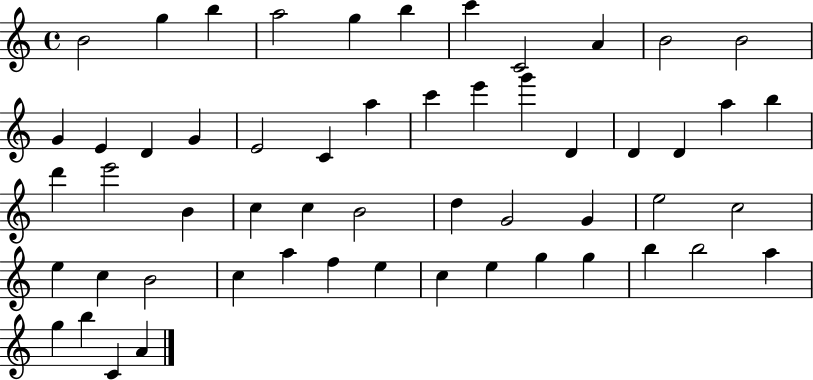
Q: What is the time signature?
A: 4/4